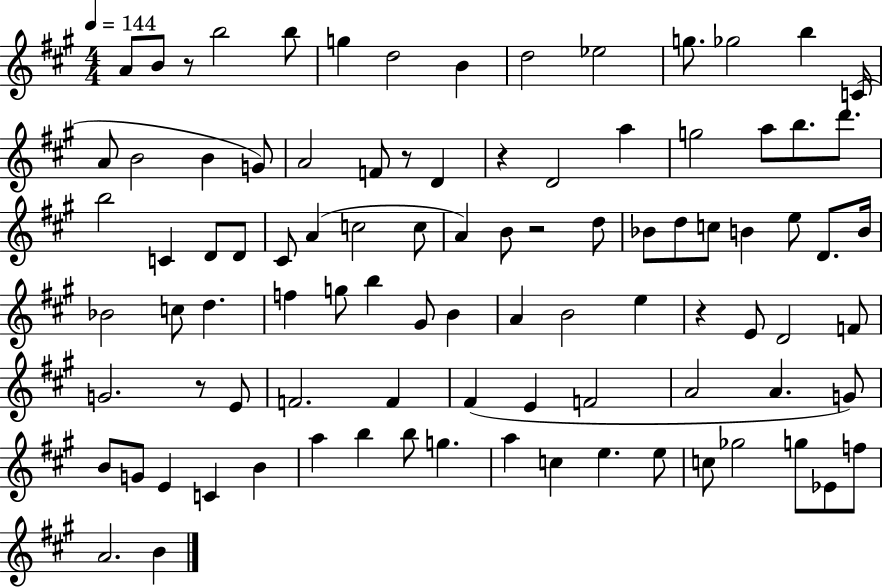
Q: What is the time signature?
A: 4/4